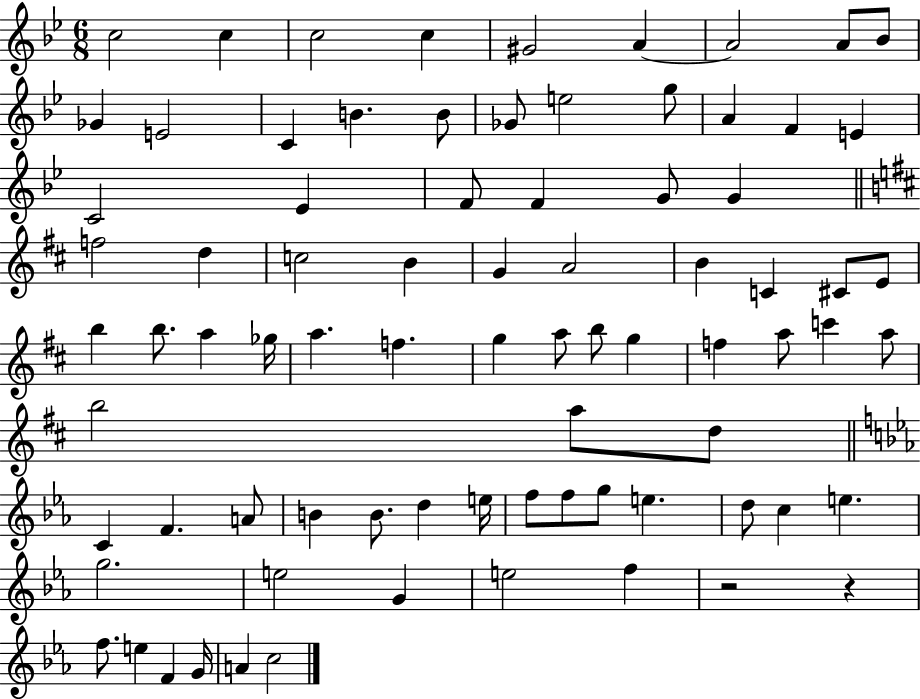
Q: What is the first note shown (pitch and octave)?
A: C5